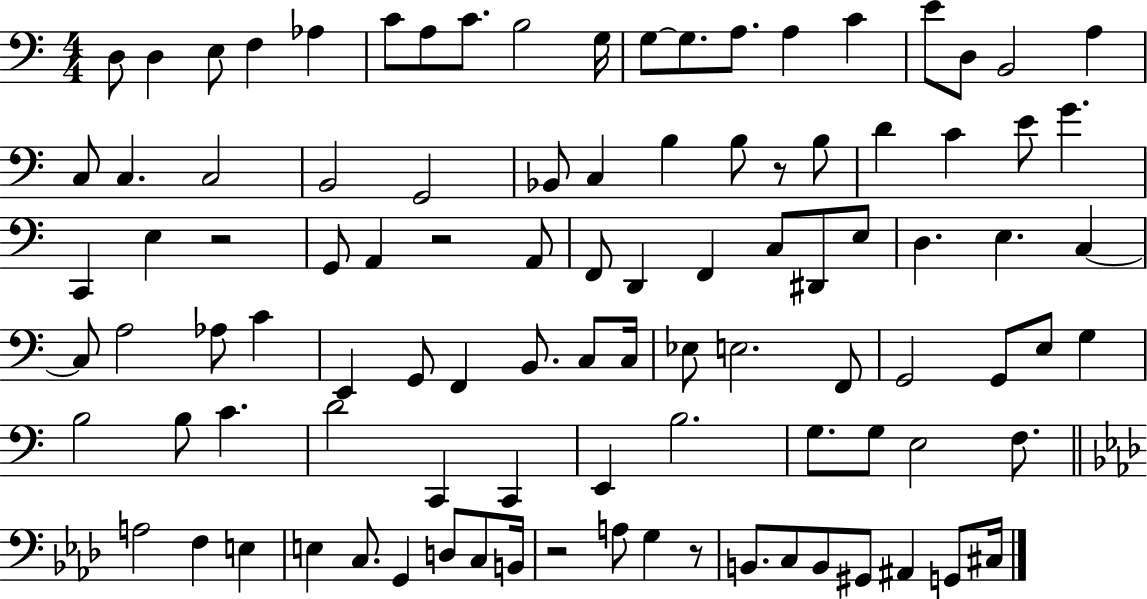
{
  \clef bass
  \numericTimeSignature
  \time 4/4
  \key c \major
  d8 d4 e8 f4 aes4 | c'8 a8 c'8. b2 g16 | g8~ g8. a8. a4 c'4 | e'8 d8 b,2 a4 | \break c8 c4. c2 | b,2 g,2 | bes,8 c4 b4 b8 r8 b8 | d'4 c'4 e'8 g'4. | \break c,4 e4 r2 | g,8 a,4 r2 a,8 | f,8 d,4 f,4 c8 dis,8 e8 | d4. e4. c4~ | \break c8 a2 aes8 c'4 | e,4 g,8 f,4 b,8. c8 c16 | ees8 e2. f,8 | g,2 g,8 e8 g4 | \break b2 b8 c'4. | d'2 c,4 c,4 | e,4 b2. | g8. g8 e2 f8. | \break \bar "||" \break \key aes \major a2 f4 e4 | e4 c8. g,4 d8 c8 b,16 | r2 a8 g4 r8 | b,8. c8 b,8 gis,8 ais,4 g,8 cis16 | \break \bar "|."
}